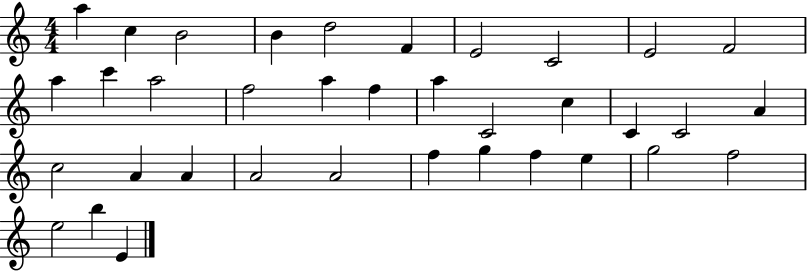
X:1
T:
M:4/4
L:1/8
K:C
a2 c2 B4 | B2 d4 F2 | E4 C4 | E4 F4 |
a2 c'2 a4 | f4 a2 f2 | a2 C4 c2 | C2 C4 A2 |
c4 A2 A2 | A4 A4 | f2 g2 f2 e2 | g4 f4 |
e4 b2 E2 |]